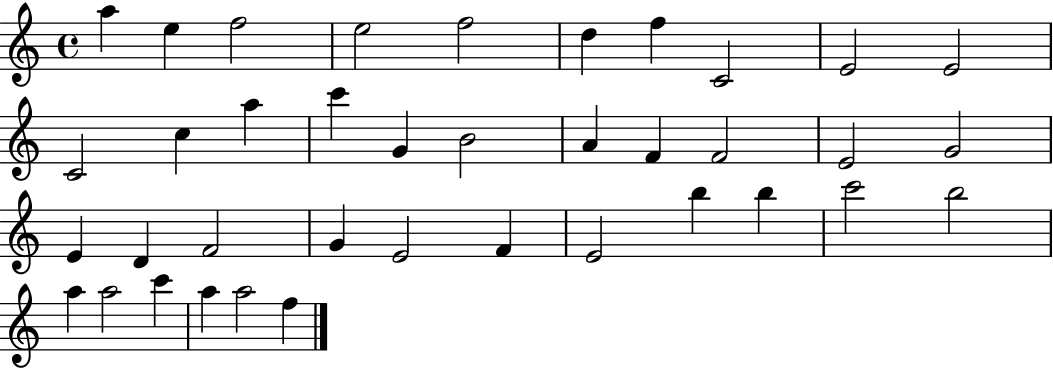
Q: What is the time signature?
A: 4/4